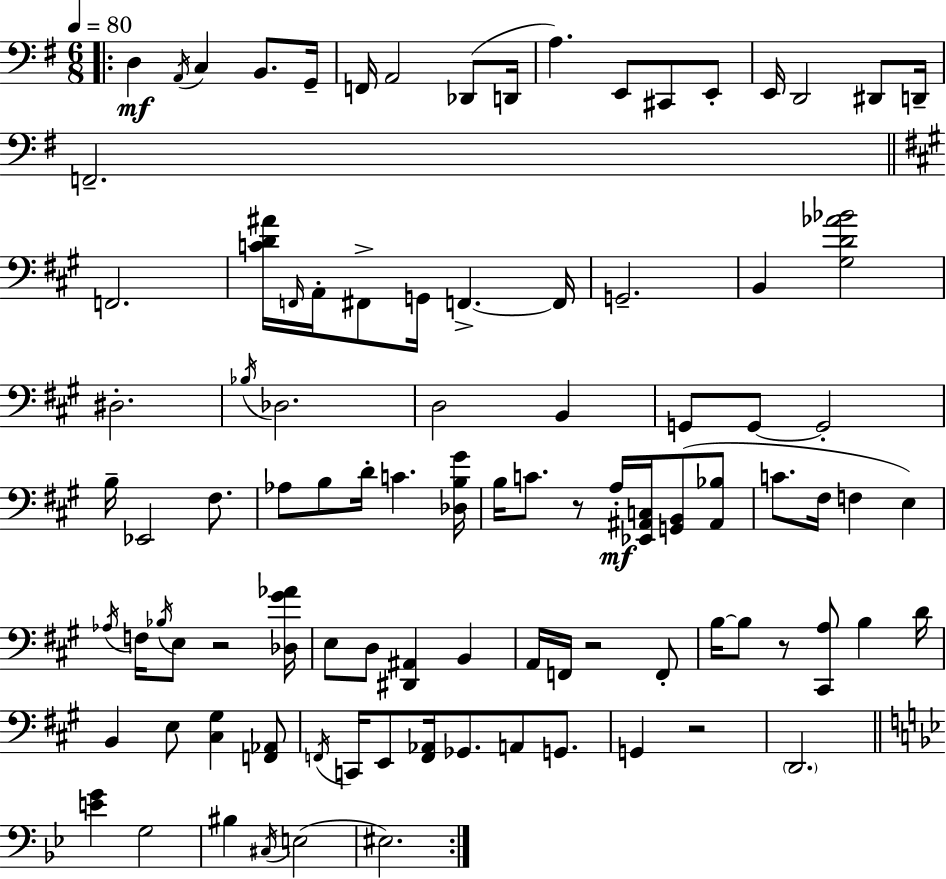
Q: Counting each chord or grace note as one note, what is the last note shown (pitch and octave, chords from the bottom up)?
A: E#3